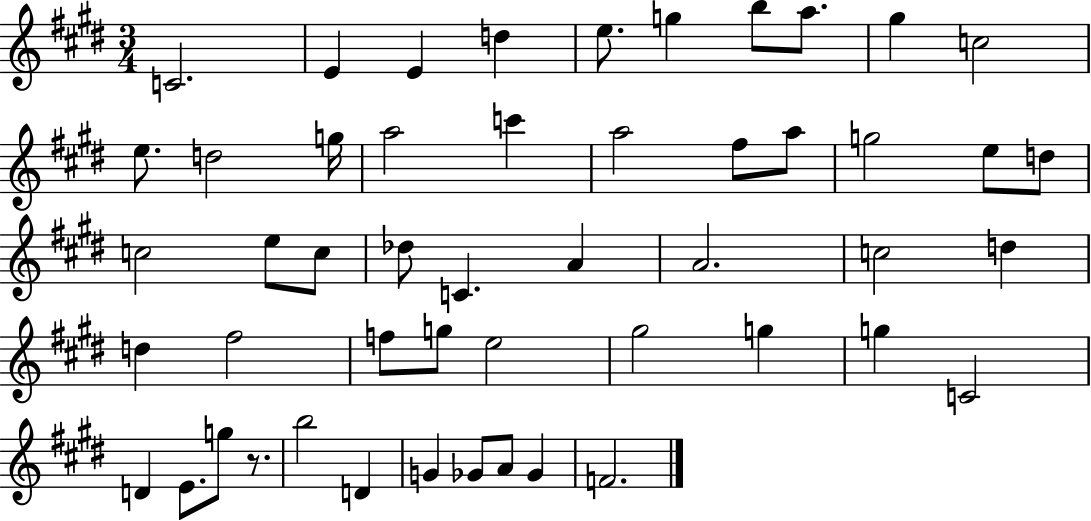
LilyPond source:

{
  \clef treble
  \numericTimeSignature
  \time 3/4
  \key e \major
  c'2. | e'4 e'4 d''4 | e''8. g''4 b''8 a''8. | gis''4 c''2 | \break e''8. d''2 g''16 | a''2 c'''4 | a''2 fis''8 a''8 | g''2 e''8 d''8 | \break c''2 e''8 c''8 | des''8 c'4. a'4 | a'2. | c''2 d''4 | \break d''4 fis''2 | f''8 g''8 e''2 | gis''2 g''4 | g''4 c'2 | \break d'4 e'8. g''8 r8. | b''2 d'4 | g'4 ges'8 a'8 ges'4 | f'2. | \break \bar "|."
}